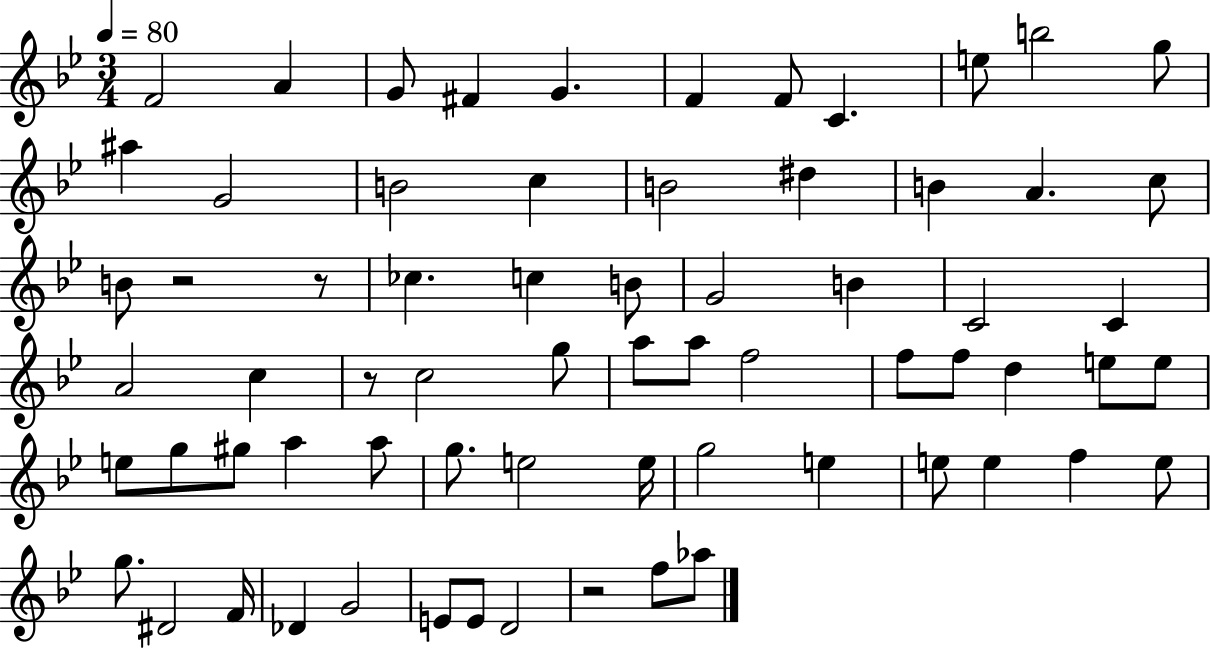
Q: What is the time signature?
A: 3/4